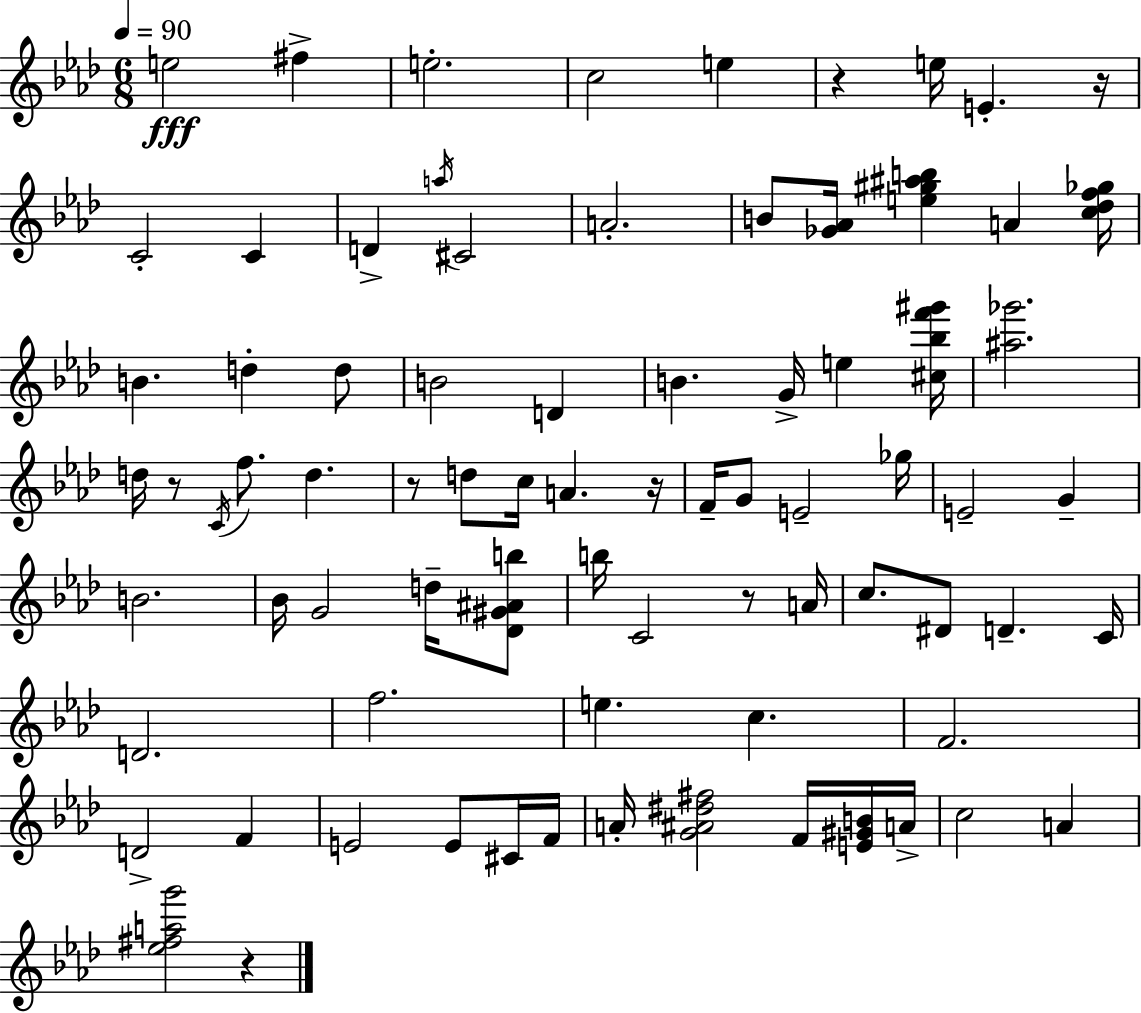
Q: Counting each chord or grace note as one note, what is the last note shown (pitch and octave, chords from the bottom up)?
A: [Eb5,F#5,A5,G6]